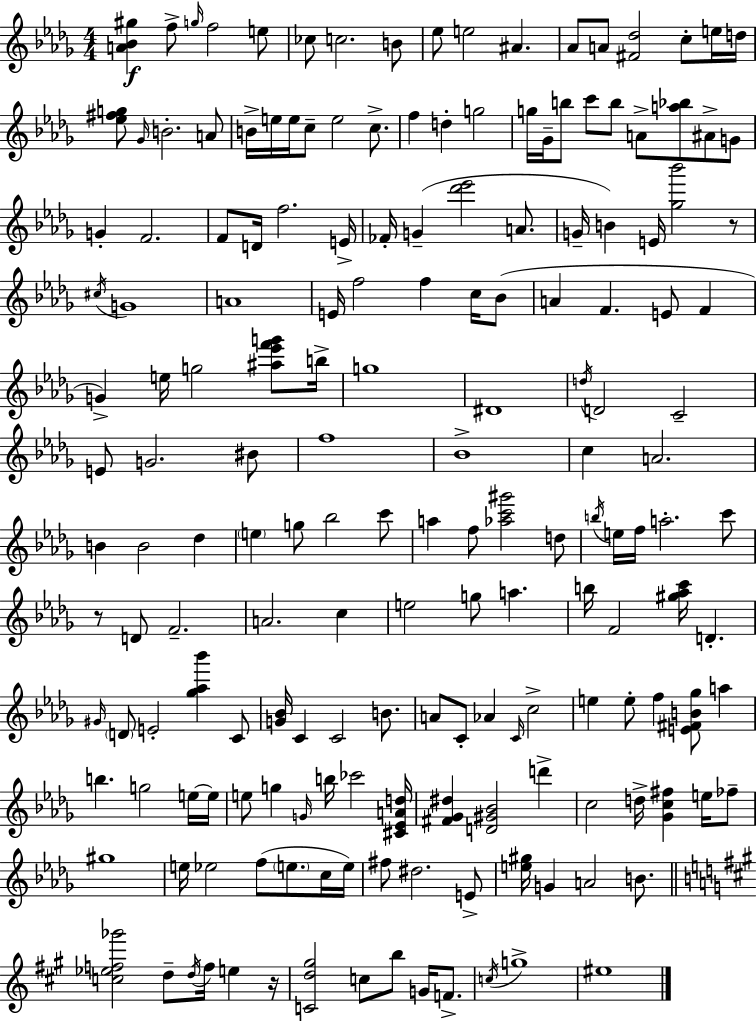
{
  \clef treble
  \numericTimeSignature
  \time 4/4
  \key bes \minor
  <a' bes' gis''>4\f f''8-> \grace { g''16 } f''2 e''8 | ces''8 c''2. b'8 | ees''8 e''2 ais'4. | aes'8 a'8 <fis' des''>2 c''8-. e''16 d''16 | \break <ees'' fis'' g''>8 \grace { ges'16 } b'2.-. a'8 | b'16-> e''16 e''16 c''8-- e''2 c''8.-> | f''4 d''4-. g''2 | g''16 ges'16-- b''8 c'''8 b''8 a'8-> <a'' bes''>8 ais'8-> g'8 | \break g'4-. f'2. | f'8 d'16 f''2. e'16-> | fes'16-. g'4--( <des''' ees'''>2 a'8. | g'16-- b'4) e'16 <ges'' bes'''>2 r8 | \break \acciaccatura { cis''16 } g'1 | a'1 | e'16 f''2 f''4 c''16 bes'8( | a'4 f'4. e'8 f'4 | \break g'4->) e''16 g''2 <ais'' ees''' f''' g'''>8 b''16-> | g''1 | dis'1 | \acciaccatura { d''16 } d'2 c'2-- | \break e'8 g'2. bis'8 | f''1 | bes'1-> | c''4 a'2. | \break b'4 b'2 des''4 | \parenthesize e''4 g''8 bes''2 c'''8 | a''4 f''8 <aes'' c''' gis'''>2 d''8 | \acciaccatura { b''16 } e''16 f''16 a''2.-. c'''8 | \break r8 d'8 f'2.-- | a'2. c''4 | e''2 g''8 a''4. | b''16 f'2 <gis'' aes'' c'''>16 d'4.-. | \break \grace { gis'16 } \parenthesize d'8 e'2-. <ges'' aes'' bes'''>4 c'8 | <g' bes'>16 c'4 c'2 b'8. | a'8 c'8-. aes'4 \grace { c'16 } c''2-> | e''4 e''8-. f''4 <e' fis' b' ges''>8 a''4 | \break b''4. g''2 e''16~ e''16 | e''8 g''4 \grace { g'16 } b''16 ces'''2 <cis' ees' a' d''>16 | <fis' ges' dis''>4 <d' gis' bes'>2 d'''4-> | c''2 d''16-> <ges' c'' fis''>4 e''16 fes''8-- | \break gis''1 | e''16 ees''2 f''8( \parenthesize e''8. c''16 e''16) | fis''8 dis''2. e'8-> | <e'' gis''>16 g'4 a'2 b'8. | \break \bar "||" \break \key a \major <c'' ees'' f'' ges'''>2 d''8-- \acciaccatura { d''16 } f''16 e''4 r16 | <c' d'' gis''>2 c''8 b''8 g'16 f'8.-> | \acciaccatura { c''16 } g''1-> | eis''1 | \break \bar "|."
}